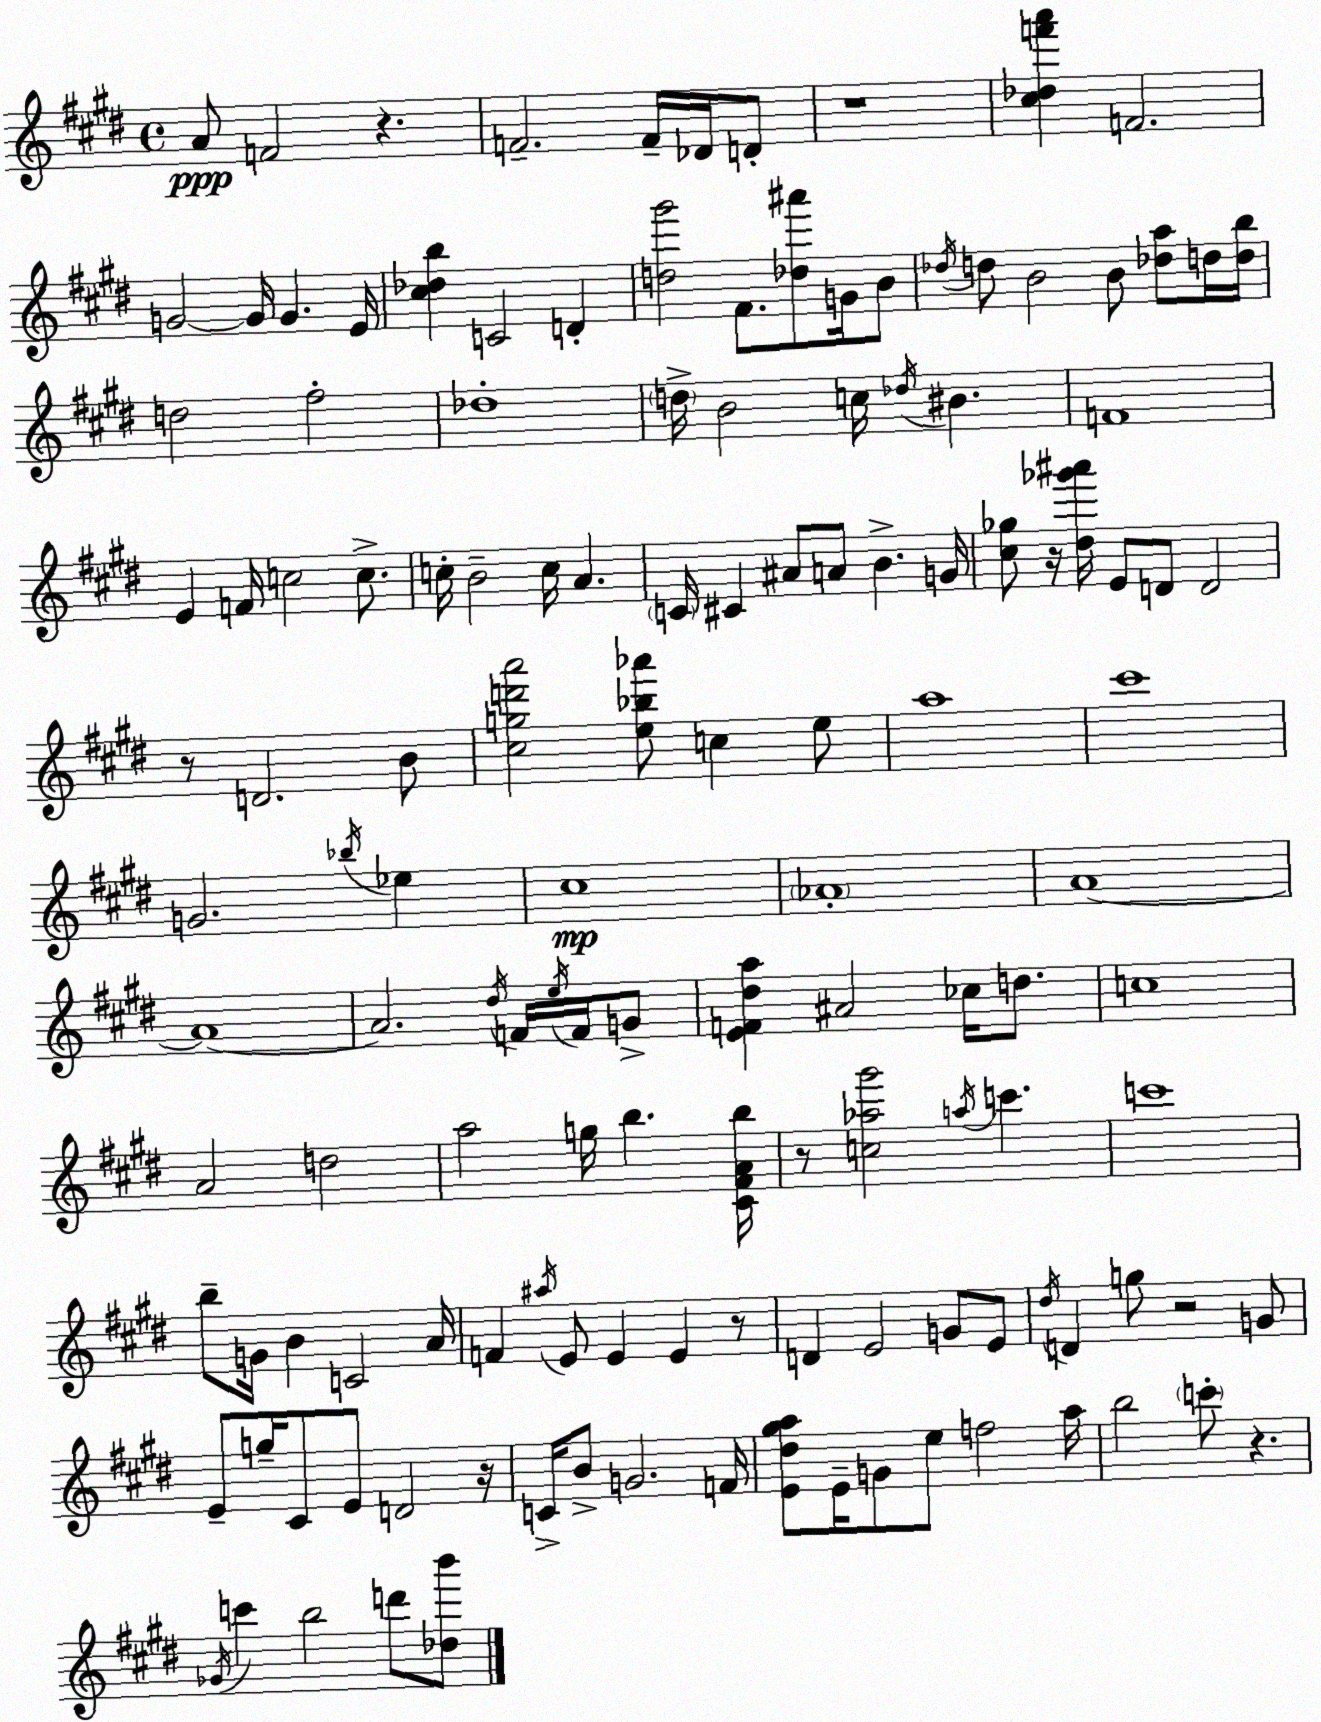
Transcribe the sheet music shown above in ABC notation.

X:1
T:
M:C
L:1/8
K:E
!ppp!A =F4 z3 | !tenuto!=F6 !tenuto!=F/2 _D/2 .=D | z8 | [c_d=f'a']2 =F6 |
=G4- =G/2 =G3 E/2 | [c_db]2 =C4 .=D2 | [=dg']4 F3/2 [_d^a'] =G/2 B | {/_d/2} =d B4 B [_da] =d/2 [=db]/2 |
=d4 .f4 | ._d8 | !accent!=d/2 B4 =c/2 {/_d/2} ^B3 | =F8 |
E2 =F/2 =c4 !accent!=c3/2 | .=c/2 !tenuto!B4 =c/2 A3 | =C/2 ^C2 ^A =A !accent!B3 =G/2 | [c_g] z/2 [d_g'^a']/2 E =D =D4 |
z =D6 B | [c=g=d'a']4 [e_b_a'] =c2 e | a8 | c'8 |
=G6 {/_b/2} _e2 | !mp!c8 | ._A8 | A8- |
A8- | A6 {/d/2} =F/2 {/e/2} =F/2 !accent!=G | [E=Fda]2 ^A4 _c/2 =d3/2 | =c8 |
A4 =d4 | a4 =g/2 b3 [CFAb]/2 | z [=c_ag']4 {/=a/2} =c'3 | =c'8 |
!tenuto!b =G/2 B2 =C4 A/2 | =F2 {/^a/2} E E2 E2 z | =D2 E4 =G E | {/d/2} =D2 =g z4 =G |
!tenuto!E !tenuto!=g/2 C E =D4 z/2 | !accent!=C/2 !accent!B =G6 =F/2 | [Edga] !tenuto!E/2 =G e =f4 a/2 | b4 .=c' z3 |
{/_G/2} =c'2 b4 =d' [_db'] |]